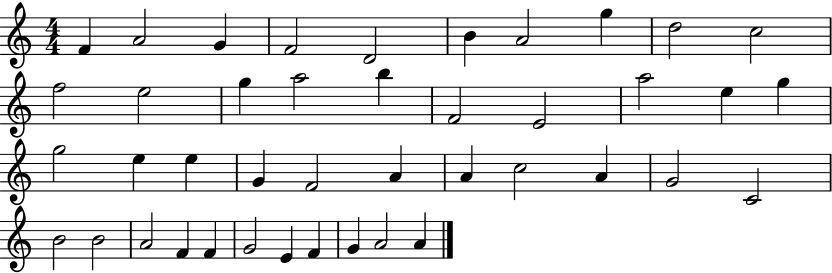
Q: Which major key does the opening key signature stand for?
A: C major